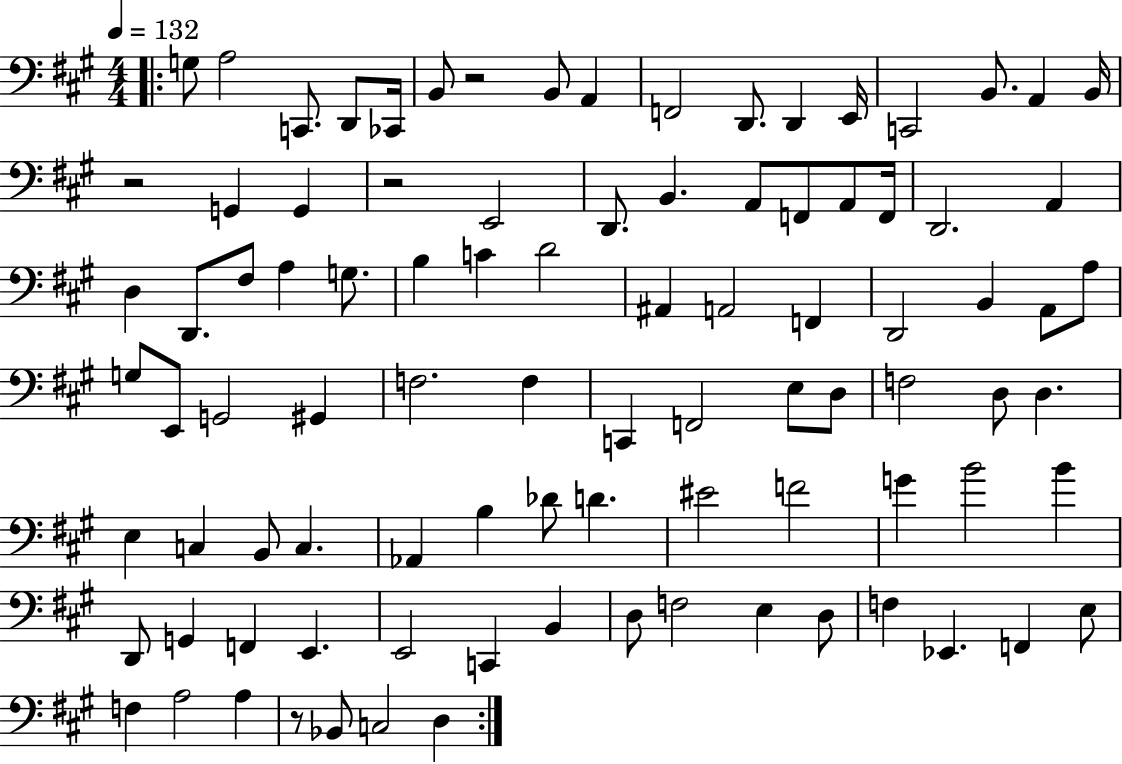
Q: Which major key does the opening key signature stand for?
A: A major